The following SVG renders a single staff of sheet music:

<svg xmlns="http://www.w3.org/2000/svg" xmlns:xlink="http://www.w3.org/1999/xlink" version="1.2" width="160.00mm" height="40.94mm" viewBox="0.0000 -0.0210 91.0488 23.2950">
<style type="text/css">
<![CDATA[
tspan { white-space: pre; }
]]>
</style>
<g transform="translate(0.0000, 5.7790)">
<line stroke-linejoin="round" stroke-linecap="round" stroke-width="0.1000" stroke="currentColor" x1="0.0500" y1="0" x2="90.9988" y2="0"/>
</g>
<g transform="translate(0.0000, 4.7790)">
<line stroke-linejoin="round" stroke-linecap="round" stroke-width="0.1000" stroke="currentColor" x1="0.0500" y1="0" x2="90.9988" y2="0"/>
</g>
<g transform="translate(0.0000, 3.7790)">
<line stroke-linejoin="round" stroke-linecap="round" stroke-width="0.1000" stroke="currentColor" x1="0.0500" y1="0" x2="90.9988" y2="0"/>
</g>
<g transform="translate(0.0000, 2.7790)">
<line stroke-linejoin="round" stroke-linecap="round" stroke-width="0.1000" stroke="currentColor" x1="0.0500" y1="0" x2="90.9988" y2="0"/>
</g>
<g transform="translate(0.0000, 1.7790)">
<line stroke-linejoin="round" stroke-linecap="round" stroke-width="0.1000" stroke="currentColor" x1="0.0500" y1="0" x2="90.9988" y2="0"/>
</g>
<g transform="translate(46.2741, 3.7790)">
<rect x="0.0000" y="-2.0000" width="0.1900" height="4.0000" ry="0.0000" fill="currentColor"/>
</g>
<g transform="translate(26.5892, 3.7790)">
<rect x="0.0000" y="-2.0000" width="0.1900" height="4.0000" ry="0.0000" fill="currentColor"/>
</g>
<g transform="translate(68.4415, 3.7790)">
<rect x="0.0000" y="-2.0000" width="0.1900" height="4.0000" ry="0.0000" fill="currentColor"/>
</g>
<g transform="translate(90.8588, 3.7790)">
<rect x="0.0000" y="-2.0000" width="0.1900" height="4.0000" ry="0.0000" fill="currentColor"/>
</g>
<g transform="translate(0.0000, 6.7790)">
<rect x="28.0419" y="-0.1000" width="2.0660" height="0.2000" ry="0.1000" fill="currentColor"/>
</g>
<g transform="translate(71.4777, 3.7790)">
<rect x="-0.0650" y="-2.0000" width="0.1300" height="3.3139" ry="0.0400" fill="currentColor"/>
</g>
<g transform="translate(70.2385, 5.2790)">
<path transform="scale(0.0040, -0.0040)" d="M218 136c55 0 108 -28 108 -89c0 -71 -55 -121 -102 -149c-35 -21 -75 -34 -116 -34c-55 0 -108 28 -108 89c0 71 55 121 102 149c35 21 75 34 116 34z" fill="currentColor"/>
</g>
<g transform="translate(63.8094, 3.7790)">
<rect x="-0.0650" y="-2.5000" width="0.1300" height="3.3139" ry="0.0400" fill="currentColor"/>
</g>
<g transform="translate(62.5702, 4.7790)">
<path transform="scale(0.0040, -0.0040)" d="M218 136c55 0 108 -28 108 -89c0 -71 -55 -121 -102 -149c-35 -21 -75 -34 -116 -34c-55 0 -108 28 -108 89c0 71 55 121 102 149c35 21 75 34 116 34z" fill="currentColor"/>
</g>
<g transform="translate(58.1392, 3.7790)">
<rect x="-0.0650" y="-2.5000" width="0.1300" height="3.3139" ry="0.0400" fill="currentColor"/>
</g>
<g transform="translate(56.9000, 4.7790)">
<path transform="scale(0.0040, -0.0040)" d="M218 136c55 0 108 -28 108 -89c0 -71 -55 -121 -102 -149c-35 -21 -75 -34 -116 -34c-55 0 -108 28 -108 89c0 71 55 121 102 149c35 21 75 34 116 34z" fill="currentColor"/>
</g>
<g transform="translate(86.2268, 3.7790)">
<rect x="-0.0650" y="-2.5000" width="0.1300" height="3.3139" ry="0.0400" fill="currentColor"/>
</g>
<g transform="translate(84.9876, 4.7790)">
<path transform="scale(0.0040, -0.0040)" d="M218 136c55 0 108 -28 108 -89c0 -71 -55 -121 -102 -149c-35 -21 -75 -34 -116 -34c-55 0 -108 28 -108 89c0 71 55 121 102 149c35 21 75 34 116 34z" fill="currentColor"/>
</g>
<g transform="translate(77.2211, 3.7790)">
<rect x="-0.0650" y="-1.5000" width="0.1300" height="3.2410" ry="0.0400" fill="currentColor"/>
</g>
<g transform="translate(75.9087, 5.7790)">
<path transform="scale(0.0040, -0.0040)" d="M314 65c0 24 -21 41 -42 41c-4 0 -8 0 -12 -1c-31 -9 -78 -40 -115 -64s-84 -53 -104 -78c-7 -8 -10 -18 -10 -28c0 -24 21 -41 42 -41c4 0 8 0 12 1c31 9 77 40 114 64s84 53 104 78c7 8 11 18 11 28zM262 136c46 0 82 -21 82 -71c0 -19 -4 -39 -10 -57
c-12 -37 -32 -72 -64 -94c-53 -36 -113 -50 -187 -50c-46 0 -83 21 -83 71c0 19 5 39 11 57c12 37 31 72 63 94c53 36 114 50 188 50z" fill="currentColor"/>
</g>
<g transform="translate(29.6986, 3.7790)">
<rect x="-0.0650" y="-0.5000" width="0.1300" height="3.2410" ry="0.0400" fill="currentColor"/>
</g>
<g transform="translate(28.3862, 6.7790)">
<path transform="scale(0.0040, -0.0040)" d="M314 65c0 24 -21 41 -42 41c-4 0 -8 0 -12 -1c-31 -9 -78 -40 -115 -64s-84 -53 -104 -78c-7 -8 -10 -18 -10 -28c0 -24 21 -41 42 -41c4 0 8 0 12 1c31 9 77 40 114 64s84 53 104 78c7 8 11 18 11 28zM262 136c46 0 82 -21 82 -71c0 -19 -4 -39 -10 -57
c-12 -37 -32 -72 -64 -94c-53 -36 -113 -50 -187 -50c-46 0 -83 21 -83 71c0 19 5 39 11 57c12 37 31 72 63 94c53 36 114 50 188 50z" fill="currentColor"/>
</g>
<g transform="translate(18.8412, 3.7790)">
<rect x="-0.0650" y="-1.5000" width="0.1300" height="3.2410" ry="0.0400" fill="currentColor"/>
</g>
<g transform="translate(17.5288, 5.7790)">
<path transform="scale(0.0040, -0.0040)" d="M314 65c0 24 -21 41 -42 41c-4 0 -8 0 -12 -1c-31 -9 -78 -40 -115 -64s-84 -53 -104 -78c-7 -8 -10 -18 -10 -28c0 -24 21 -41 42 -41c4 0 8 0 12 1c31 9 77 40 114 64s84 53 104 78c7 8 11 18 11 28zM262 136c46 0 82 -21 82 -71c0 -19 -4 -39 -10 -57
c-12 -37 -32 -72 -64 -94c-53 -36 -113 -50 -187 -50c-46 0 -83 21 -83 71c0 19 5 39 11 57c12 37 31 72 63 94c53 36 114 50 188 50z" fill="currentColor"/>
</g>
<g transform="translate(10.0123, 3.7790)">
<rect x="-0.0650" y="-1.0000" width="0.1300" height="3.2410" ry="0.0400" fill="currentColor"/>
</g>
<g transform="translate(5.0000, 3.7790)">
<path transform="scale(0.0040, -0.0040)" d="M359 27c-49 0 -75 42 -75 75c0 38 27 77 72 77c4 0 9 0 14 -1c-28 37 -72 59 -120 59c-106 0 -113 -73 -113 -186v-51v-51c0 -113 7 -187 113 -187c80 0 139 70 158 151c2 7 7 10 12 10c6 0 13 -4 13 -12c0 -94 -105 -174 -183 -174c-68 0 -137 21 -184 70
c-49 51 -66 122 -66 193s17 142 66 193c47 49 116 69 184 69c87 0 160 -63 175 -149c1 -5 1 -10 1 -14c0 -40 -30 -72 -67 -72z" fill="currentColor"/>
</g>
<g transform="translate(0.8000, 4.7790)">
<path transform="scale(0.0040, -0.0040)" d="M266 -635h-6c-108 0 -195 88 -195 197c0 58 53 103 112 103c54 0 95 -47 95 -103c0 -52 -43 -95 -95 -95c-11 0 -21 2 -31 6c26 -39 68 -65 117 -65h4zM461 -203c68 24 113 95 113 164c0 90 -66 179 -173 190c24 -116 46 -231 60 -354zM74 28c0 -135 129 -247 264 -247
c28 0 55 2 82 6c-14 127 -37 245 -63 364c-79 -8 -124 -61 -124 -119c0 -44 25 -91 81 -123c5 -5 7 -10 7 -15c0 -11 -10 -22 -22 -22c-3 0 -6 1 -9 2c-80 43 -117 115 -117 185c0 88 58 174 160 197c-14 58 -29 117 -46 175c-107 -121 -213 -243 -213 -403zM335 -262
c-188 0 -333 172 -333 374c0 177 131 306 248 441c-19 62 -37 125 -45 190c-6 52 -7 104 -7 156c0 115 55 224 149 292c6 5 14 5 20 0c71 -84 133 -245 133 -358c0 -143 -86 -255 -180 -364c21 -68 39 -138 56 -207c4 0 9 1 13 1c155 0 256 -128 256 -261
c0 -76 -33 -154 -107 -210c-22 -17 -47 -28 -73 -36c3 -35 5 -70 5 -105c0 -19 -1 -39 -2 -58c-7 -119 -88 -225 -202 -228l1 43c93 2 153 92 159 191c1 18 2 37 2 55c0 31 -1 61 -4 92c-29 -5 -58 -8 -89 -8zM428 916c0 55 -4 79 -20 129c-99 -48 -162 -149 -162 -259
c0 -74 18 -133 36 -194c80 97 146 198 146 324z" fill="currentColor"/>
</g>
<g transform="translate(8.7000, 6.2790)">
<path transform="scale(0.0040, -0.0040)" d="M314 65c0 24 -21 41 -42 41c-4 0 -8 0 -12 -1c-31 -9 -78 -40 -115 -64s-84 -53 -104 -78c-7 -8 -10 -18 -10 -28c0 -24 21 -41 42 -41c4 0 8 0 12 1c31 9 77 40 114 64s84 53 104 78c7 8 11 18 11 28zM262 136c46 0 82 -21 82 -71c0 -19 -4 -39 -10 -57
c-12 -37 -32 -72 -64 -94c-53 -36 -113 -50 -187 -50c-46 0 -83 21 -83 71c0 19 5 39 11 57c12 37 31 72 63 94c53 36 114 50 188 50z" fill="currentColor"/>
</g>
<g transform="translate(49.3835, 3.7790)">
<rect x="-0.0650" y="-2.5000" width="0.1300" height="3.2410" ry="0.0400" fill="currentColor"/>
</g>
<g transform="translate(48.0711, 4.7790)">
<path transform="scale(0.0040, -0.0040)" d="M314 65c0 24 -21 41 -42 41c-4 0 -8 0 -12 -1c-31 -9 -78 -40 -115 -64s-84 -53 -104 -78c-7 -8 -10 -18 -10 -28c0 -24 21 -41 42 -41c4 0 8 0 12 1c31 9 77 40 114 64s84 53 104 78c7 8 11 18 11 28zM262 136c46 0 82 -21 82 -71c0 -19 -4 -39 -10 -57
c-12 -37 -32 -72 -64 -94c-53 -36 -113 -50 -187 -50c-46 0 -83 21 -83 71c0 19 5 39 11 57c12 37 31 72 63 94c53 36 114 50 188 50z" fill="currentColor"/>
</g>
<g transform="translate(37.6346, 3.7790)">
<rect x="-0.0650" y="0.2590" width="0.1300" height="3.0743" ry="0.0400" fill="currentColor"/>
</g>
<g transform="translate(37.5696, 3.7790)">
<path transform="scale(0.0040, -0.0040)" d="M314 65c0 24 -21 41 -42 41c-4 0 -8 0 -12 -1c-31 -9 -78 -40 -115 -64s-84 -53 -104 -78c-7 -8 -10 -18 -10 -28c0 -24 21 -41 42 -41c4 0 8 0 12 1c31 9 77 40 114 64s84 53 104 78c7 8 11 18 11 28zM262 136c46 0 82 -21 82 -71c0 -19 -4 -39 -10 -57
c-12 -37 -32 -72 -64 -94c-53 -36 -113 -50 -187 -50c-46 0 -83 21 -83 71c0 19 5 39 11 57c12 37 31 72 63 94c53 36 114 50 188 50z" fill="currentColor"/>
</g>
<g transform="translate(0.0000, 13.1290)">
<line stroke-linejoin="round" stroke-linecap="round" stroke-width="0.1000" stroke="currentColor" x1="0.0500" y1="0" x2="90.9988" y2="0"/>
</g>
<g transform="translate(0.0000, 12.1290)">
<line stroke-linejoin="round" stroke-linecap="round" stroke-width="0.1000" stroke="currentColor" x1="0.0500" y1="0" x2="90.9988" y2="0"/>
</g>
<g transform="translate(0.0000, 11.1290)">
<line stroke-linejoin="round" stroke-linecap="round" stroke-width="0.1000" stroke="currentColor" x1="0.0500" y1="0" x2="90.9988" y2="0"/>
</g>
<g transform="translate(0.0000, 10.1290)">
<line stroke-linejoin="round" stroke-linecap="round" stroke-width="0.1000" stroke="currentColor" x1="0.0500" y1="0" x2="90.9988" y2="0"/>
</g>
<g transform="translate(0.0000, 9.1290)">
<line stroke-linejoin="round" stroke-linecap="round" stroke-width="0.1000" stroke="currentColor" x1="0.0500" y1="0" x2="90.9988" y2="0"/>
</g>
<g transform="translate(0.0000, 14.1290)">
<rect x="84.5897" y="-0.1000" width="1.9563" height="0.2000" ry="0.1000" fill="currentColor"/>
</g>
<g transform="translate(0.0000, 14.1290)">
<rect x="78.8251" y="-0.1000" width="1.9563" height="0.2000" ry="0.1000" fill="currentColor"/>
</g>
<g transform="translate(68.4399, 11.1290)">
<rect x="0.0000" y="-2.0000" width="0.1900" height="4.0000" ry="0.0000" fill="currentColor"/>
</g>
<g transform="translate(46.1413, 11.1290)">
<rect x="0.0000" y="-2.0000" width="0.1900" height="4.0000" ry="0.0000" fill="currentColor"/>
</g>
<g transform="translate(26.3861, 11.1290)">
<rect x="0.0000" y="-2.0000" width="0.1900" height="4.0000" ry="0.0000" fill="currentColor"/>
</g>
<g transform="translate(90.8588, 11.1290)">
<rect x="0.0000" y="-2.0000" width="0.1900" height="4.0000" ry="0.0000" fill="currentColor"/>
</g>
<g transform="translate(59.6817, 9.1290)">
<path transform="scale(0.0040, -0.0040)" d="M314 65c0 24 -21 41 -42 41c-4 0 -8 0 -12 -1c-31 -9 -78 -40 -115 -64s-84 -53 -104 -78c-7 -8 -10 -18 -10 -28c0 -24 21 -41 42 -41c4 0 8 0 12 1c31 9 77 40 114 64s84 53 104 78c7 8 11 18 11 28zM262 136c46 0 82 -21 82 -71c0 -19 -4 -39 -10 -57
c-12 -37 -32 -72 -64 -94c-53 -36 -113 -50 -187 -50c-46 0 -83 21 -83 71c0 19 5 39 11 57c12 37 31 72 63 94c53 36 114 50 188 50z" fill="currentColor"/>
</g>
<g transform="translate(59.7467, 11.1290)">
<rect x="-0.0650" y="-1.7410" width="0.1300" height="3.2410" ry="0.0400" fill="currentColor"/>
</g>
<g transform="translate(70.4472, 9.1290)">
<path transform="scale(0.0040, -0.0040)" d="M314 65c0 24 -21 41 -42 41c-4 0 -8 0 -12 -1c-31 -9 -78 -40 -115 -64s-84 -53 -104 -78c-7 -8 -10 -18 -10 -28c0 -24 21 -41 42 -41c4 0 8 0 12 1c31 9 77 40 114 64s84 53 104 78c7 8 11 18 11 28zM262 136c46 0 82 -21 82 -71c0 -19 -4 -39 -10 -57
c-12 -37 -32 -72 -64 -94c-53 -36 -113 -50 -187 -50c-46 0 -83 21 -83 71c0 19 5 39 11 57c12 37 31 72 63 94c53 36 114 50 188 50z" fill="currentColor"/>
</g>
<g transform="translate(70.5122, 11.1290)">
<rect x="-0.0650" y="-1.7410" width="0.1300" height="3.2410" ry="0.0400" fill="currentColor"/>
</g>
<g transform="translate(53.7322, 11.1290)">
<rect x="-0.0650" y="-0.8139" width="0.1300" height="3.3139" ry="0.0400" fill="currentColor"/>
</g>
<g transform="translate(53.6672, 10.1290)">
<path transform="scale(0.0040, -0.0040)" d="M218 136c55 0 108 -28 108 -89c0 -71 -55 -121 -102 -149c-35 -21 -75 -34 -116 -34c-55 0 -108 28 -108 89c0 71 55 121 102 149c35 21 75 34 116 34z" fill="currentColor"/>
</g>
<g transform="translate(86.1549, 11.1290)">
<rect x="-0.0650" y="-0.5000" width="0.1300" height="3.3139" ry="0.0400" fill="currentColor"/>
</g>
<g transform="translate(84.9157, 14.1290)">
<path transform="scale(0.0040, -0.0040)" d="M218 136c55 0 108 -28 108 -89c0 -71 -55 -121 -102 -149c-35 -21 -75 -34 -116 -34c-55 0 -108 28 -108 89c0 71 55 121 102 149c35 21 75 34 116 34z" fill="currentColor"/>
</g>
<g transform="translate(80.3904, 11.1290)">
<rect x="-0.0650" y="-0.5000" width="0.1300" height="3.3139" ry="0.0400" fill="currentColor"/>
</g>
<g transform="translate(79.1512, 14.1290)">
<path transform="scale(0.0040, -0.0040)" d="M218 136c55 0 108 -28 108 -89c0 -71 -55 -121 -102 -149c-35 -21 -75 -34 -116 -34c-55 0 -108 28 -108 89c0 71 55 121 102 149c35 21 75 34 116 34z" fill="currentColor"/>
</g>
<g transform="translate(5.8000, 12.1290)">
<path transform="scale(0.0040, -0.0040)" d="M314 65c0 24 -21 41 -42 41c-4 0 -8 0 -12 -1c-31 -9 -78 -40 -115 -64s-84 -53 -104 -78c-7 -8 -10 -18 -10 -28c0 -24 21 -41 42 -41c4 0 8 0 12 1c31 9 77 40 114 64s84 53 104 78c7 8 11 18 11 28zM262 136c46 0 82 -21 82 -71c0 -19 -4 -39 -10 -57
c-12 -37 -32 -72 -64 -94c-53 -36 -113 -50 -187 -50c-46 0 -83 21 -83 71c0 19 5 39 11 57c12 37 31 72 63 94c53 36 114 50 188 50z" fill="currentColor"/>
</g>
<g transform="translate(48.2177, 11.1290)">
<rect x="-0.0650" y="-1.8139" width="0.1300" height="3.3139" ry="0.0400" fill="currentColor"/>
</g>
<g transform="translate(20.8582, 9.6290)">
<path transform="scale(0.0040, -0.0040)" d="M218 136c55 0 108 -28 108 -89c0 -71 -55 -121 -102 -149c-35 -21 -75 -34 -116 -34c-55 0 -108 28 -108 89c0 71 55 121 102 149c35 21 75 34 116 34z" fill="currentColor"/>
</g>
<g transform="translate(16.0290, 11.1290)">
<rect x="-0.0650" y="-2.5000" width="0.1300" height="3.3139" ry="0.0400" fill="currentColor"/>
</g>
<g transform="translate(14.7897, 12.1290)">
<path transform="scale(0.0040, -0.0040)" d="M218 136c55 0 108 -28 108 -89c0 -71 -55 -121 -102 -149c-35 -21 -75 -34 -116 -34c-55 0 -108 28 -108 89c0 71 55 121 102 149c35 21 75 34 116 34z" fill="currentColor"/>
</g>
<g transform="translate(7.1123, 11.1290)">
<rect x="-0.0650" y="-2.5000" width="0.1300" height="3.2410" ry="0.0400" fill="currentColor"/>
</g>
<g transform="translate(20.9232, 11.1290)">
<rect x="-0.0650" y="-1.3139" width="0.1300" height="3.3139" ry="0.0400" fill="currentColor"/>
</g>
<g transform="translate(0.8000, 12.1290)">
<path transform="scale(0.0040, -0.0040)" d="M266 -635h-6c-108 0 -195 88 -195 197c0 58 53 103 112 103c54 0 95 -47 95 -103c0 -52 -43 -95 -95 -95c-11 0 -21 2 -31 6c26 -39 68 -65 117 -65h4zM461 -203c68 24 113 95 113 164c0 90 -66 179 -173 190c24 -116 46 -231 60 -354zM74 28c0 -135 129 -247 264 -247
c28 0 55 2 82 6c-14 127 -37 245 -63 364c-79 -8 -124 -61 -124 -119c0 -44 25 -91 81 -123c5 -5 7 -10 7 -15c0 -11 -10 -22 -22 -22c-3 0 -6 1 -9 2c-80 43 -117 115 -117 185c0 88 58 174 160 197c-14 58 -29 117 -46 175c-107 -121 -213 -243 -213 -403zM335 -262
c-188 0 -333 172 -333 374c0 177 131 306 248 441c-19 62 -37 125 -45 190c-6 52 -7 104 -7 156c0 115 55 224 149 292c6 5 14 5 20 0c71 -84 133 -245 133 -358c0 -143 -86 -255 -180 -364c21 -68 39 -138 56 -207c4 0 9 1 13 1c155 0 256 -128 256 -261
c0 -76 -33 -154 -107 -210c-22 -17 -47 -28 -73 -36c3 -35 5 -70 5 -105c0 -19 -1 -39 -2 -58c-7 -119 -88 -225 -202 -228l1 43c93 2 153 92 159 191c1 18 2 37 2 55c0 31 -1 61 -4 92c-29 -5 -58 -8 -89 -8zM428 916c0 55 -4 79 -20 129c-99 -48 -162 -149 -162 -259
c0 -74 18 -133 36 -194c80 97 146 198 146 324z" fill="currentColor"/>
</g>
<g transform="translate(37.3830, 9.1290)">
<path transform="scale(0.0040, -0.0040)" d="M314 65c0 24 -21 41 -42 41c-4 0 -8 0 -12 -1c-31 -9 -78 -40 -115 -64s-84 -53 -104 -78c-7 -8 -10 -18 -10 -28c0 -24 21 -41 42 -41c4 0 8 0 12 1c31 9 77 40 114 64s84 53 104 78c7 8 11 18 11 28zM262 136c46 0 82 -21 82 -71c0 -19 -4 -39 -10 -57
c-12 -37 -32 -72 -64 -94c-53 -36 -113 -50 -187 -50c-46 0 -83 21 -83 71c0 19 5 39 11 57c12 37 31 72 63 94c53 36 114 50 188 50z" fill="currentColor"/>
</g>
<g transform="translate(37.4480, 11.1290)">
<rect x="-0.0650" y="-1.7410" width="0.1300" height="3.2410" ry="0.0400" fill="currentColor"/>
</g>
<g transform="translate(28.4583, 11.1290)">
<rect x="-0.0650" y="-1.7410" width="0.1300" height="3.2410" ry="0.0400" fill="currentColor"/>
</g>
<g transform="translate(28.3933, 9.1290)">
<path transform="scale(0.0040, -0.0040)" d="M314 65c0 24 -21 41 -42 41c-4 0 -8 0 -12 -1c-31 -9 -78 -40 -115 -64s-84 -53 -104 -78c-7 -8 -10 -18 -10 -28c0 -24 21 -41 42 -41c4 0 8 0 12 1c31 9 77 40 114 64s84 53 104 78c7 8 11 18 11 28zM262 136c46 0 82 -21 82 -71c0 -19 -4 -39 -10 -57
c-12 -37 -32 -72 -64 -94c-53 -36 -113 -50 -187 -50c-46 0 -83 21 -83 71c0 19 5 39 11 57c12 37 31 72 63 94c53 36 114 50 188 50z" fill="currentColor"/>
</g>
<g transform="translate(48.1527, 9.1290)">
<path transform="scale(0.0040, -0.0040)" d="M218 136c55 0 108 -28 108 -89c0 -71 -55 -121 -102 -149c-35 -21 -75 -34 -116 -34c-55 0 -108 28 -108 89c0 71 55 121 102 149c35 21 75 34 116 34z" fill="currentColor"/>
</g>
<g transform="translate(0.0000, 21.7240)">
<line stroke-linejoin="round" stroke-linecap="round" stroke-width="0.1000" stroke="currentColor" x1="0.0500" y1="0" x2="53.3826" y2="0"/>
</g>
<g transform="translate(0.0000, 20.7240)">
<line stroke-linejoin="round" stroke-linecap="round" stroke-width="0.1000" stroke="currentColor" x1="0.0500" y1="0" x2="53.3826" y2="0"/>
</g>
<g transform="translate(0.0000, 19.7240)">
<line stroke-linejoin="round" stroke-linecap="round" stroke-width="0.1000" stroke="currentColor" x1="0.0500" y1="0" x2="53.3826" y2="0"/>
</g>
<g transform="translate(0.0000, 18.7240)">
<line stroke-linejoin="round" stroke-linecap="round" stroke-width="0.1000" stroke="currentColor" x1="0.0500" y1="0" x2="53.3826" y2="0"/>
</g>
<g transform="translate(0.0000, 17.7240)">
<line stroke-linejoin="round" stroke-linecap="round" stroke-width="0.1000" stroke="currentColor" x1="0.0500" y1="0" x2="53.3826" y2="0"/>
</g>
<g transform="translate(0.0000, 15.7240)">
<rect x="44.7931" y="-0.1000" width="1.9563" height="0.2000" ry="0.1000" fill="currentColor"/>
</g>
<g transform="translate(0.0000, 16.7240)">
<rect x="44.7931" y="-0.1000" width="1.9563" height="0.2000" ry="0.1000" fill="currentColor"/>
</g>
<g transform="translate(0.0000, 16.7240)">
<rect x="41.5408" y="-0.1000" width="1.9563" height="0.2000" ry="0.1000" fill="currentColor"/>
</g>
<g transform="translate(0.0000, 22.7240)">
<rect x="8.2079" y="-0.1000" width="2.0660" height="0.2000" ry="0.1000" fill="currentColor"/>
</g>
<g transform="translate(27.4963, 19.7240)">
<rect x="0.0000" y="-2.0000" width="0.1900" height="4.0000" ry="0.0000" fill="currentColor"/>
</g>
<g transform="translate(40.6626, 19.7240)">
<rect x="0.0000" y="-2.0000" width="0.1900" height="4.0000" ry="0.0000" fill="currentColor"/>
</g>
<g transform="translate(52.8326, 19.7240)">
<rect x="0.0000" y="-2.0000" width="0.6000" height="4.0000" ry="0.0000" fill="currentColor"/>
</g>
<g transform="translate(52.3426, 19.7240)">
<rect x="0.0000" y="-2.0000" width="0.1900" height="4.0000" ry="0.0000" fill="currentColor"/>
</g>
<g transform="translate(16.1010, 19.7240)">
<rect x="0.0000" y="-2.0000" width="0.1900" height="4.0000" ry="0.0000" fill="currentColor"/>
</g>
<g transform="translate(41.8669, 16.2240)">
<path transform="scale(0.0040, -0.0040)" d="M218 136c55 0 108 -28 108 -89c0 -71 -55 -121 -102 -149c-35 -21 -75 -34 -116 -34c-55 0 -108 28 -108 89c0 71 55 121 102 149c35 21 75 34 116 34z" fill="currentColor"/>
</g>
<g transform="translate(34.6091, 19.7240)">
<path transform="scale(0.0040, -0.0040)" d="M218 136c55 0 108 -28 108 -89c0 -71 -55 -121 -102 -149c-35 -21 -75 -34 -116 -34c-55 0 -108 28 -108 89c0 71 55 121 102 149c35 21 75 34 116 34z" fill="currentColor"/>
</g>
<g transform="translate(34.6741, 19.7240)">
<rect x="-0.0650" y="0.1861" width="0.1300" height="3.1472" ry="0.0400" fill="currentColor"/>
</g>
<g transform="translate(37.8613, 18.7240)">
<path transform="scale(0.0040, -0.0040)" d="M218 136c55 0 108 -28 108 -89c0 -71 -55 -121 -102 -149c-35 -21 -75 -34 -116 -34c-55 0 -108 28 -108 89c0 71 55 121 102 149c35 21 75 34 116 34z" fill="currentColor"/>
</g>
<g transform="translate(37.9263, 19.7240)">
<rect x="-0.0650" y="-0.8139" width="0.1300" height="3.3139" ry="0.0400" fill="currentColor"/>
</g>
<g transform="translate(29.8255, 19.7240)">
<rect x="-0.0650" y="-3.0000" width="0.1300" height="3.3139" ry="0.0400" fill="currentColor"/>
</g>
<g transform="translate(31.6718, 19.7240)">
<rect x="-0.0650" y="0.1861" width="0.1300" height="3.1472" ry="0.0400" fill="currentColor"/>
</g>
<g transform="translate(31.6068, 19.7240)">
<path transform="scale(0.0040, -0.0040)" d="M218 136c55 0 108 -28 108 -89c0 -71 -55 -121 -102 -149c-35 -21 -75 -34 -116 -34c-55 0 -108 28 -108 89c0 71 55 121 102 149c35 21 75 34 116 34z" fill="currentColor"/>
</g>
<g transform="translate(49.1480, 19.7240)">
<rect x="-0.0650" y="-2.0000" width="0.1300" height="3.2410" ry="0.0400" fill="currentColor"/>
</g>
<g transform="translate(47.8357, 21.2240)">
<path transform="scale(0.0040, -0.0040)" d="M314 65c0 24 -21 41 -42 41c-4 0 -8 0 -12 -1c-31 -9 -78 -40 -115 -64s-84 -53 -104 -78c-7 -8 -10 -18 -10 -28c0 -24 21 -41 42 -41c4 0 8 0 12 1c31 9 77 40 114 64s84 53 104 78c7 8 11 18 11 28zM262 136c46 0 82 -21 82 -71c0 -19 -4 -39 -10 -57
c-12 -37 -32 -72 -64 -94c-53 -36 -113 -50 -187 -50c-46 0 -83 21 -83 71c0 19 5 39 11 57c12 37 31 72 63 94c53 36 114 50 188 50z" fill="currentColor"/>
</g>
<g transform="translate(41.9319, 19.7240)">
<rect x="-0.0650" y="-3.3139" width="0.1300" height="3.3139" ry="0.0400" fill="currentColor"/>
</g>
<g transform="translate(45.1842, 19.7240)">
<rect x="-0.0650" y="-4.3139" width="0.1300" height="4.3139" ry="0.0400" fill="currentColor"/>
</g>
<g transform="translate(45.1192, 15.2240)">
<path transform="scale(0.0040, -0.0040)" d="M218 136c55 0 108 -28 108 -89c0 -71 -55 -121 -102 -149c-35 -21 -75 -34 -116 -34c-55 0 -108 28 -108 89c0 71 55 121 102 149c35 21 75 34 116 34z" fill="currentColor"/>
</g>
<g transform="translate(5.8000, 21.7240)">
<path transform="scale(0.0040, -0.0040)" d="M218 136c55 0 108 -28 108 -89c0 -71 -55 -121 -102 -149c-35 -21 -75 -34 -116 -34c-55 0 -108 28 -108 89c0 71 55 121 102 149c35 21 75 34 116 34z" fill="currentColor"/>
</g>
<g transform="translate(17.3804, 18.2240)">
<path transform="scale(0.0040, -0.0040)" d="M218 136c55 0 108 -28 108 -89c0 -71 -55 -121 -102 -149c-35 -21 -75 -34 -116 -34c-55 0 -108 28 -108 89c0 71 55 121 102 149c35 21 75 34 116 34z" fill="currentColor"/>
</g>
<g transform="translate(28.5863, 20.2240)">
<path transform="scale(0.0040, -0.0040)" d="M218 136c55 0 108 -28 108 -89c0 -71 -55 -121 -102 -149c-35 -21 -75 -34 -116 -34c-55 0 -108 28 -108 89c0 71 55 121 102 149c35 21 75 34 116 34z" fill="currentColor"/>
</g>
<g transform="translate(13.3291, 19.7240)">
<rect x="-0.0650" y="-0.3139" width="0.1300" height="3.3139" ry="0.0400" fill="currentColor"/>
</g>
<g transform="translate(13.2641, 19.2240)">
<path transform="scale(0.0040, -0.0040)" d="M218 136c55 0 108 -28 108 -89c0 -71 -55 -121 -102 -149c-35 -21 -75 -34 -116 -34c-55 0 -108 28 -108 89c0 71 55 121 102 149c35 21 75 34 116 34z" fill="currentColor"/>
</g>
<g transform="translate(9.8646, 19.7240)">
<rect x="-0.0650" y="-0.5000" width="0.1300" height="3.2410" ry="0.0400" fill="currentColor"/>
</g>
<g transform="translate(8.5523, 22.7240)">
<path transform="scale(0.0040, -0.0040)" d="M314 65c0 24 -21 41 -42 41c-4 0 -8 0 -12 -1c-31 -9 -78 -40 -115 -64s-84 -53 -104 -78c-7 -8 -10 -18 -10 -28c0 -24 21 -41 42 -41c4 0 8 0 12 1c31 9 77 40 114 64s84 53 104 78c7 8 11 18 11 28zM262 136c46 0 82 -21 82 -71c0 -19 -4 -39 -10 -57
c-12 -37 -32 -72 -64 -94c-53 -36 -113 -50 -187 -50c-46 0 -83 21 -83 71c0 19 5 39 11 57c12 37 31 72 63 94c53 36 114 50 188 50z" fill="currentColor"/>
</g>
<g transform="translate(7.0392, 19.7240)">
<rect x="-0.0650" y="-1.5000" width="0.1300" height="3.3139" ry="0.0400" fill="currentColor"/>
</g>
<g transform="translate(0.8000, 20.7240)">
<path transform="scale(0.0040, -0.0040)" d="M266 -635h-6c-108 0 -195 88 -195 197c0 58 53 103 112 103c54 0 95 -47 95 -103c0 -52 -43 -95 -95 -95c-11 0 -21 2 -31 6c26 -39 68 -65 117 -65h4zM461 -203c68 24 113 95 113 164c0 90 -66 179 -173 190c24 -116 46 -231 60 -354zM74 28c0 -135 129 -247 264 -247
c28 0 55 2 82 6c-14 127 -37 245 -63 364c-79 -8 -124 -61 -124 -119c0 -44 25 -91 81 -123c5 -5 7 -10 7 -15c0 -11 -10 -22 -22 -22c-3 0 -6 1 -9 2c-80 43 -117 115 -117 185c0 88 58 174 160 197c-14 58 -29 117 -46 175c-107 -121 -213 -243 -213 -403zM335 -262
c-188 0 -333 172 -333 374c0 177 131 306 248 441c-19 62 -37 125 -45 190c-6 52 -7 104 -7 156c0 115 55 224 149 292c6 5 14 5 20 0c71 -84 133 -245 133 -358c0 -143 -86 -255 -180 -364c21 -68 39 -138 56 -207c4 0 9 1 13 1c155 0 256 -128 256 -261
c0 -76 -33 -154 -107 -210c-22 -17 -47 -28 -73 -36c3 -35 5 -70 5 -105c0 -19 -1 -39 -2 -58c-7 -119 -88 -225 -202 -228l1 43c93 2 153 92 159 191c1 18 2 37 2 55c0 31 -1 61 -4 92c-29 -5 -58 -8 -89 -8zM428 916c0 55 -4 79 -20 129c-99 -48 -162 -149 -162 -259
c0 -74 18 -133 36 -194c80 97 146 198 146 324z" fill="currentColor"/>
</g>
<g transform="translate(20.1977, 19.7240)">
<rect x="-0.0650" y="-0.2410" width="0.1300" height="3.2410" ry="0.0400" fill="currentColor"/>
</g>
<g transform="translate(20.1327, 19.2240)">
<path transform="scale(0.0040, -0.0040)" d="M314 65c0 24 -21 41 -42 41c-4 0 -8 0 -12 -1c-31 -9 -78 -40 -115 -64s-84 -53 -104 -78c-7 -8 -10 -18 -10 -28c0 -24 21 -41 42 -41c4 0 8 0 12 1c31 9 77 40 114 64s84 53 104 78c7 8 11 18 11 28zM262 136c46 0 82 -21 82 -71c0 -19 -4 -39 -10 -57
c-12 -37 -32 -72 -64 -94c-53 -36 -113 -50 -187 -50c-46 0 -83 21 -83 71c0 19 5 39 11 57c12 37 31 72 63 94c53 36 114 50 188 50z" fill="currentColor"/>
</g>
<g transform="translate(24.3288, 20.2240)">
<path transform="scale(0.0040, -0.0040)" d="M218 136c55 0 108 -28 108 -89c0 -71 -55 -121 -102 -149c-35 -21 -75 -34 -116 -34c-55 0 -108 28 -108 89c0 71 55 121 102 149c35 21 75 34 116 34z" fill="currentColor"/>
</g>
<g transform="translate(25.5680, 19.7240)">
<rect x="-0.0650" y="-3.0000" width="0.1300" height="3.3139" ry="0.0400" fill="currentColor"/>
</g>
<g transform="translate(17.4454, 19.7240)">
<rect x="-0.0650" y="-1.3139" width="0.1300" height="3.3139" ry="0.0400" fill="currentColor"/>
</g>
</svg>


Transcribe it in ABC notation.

X:1
T:
M:C
L:1/8
K:C
D4 E4 | C4 B4 | G4 G2 G2 | F2 E4 G2 |
G4 G2 e2 | f4 f4 | f2 d2 f4 | f4 C2 C2 |
E2 C4 c2 | e2 c4 A2 | A2 B2 B2 d2 | b2 d'2 F4 |]